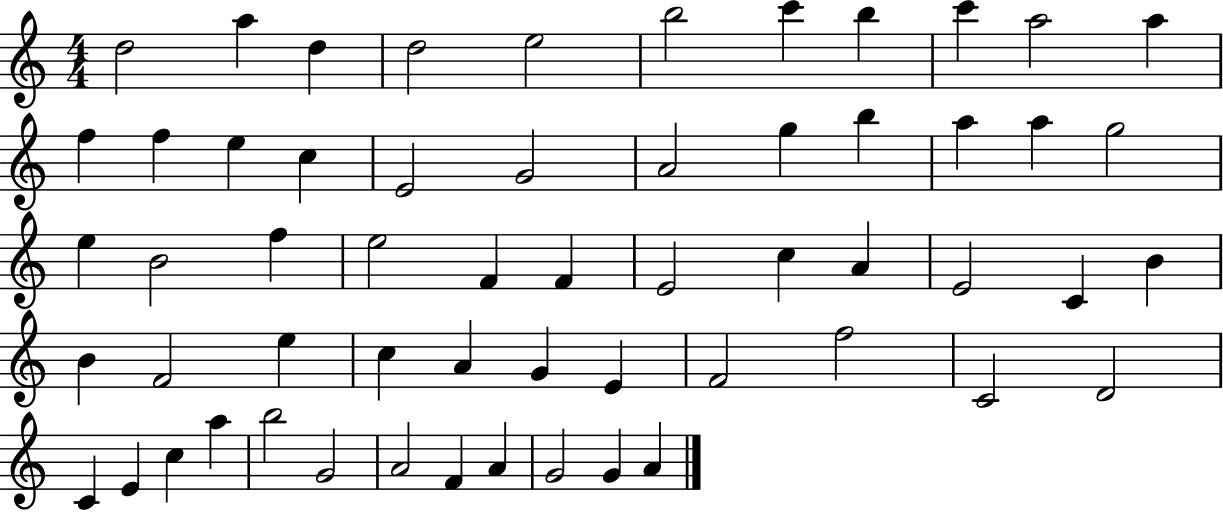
D5/h A5/q D5/q D5/h E5/h B5/h C6/q B5/q C6/q A5/h A5/q F5/q F5/q E5/q C5/q E4/h G4/h A4/h G5/q B5/q A5/q A5/q G5/h E5/q B4/h F5/q E5/h F4/q F4/q E4/h C5/q A4/q E4/h C4/q B4/q B4/q F4/h E5/q C5/q A4/q G4/q E4/q F4/h F5/h C4/h D4/h C4/q E4/q C5/q A5/q B5/h G4/h A4/h F4/q A4/q G4/h G4/q A4/q